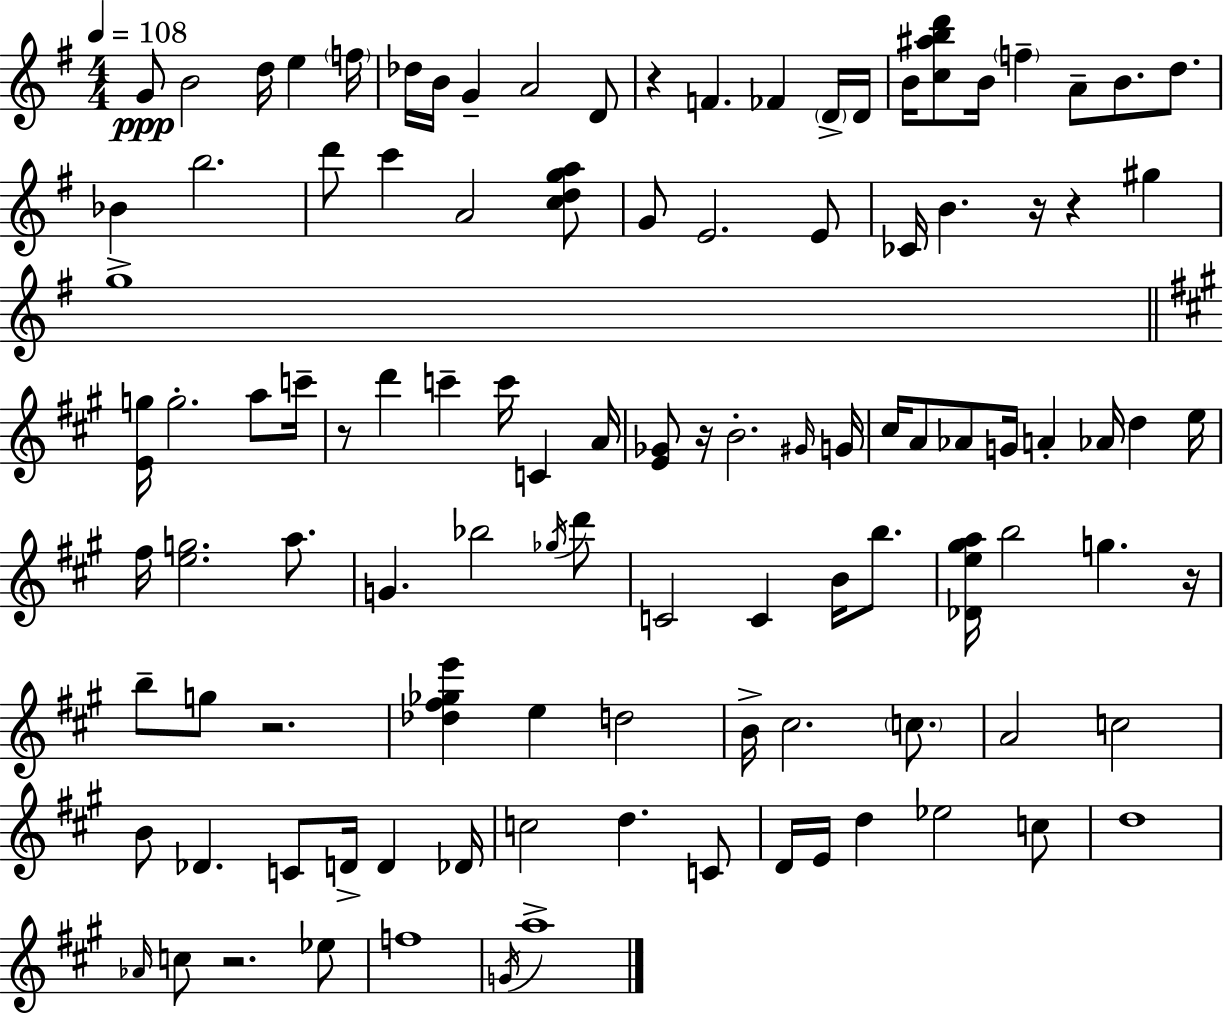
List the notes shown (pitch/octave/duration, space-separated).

G4/e B4/h D5/s E5/q F5/s Db5/s B4/s G4/q A4/h D4/e R/q F4/q. Fb4/q D4/s D4/s B4/s [C5,A#5,B5,D6]/e B4/s F5/q A4/e B4/e. D5/e. Bb4/q B5/h. D6/e C6/q A4/h [C5,D5,G5,A5]/e G4/e E4/h. E4/e Cb4/s B4/q. R/s R/q G#5/q G5/w [E4,G5]/s G5/h. A5/e C6/s R/e D6/q C6/q C6/s C4/q A4/s [E4,Gb4]/e R/s B4/h. {G#4/s} G4/s C#5/s A4/e Ab4/e G4/s A4/q Ab4/s D5/q E5/s F#5/s [E5,G5]/h. A5/e. G4/q. Bb5/h {Gb5/s} D6/e C4/h C4/q B4/s B5/e. [Db4,E5,G#5,A5]/s B5/h G5/q. R/s B5/e G5/e R/h. [Db5,F#5,Gb5,E6]/q E5/q D5/h B4/s C#5/h. C5/e. A4/h C5/h B4/e Db4/q. C4/e D4/s D4/q Db4/s C5/h D5/q. C4/e D4/s E4/s D5/q Eb5/h C5/e D5/w {Ab4/s} C5/e R/h. Eb5/e F5/w {G4/s} A5/w